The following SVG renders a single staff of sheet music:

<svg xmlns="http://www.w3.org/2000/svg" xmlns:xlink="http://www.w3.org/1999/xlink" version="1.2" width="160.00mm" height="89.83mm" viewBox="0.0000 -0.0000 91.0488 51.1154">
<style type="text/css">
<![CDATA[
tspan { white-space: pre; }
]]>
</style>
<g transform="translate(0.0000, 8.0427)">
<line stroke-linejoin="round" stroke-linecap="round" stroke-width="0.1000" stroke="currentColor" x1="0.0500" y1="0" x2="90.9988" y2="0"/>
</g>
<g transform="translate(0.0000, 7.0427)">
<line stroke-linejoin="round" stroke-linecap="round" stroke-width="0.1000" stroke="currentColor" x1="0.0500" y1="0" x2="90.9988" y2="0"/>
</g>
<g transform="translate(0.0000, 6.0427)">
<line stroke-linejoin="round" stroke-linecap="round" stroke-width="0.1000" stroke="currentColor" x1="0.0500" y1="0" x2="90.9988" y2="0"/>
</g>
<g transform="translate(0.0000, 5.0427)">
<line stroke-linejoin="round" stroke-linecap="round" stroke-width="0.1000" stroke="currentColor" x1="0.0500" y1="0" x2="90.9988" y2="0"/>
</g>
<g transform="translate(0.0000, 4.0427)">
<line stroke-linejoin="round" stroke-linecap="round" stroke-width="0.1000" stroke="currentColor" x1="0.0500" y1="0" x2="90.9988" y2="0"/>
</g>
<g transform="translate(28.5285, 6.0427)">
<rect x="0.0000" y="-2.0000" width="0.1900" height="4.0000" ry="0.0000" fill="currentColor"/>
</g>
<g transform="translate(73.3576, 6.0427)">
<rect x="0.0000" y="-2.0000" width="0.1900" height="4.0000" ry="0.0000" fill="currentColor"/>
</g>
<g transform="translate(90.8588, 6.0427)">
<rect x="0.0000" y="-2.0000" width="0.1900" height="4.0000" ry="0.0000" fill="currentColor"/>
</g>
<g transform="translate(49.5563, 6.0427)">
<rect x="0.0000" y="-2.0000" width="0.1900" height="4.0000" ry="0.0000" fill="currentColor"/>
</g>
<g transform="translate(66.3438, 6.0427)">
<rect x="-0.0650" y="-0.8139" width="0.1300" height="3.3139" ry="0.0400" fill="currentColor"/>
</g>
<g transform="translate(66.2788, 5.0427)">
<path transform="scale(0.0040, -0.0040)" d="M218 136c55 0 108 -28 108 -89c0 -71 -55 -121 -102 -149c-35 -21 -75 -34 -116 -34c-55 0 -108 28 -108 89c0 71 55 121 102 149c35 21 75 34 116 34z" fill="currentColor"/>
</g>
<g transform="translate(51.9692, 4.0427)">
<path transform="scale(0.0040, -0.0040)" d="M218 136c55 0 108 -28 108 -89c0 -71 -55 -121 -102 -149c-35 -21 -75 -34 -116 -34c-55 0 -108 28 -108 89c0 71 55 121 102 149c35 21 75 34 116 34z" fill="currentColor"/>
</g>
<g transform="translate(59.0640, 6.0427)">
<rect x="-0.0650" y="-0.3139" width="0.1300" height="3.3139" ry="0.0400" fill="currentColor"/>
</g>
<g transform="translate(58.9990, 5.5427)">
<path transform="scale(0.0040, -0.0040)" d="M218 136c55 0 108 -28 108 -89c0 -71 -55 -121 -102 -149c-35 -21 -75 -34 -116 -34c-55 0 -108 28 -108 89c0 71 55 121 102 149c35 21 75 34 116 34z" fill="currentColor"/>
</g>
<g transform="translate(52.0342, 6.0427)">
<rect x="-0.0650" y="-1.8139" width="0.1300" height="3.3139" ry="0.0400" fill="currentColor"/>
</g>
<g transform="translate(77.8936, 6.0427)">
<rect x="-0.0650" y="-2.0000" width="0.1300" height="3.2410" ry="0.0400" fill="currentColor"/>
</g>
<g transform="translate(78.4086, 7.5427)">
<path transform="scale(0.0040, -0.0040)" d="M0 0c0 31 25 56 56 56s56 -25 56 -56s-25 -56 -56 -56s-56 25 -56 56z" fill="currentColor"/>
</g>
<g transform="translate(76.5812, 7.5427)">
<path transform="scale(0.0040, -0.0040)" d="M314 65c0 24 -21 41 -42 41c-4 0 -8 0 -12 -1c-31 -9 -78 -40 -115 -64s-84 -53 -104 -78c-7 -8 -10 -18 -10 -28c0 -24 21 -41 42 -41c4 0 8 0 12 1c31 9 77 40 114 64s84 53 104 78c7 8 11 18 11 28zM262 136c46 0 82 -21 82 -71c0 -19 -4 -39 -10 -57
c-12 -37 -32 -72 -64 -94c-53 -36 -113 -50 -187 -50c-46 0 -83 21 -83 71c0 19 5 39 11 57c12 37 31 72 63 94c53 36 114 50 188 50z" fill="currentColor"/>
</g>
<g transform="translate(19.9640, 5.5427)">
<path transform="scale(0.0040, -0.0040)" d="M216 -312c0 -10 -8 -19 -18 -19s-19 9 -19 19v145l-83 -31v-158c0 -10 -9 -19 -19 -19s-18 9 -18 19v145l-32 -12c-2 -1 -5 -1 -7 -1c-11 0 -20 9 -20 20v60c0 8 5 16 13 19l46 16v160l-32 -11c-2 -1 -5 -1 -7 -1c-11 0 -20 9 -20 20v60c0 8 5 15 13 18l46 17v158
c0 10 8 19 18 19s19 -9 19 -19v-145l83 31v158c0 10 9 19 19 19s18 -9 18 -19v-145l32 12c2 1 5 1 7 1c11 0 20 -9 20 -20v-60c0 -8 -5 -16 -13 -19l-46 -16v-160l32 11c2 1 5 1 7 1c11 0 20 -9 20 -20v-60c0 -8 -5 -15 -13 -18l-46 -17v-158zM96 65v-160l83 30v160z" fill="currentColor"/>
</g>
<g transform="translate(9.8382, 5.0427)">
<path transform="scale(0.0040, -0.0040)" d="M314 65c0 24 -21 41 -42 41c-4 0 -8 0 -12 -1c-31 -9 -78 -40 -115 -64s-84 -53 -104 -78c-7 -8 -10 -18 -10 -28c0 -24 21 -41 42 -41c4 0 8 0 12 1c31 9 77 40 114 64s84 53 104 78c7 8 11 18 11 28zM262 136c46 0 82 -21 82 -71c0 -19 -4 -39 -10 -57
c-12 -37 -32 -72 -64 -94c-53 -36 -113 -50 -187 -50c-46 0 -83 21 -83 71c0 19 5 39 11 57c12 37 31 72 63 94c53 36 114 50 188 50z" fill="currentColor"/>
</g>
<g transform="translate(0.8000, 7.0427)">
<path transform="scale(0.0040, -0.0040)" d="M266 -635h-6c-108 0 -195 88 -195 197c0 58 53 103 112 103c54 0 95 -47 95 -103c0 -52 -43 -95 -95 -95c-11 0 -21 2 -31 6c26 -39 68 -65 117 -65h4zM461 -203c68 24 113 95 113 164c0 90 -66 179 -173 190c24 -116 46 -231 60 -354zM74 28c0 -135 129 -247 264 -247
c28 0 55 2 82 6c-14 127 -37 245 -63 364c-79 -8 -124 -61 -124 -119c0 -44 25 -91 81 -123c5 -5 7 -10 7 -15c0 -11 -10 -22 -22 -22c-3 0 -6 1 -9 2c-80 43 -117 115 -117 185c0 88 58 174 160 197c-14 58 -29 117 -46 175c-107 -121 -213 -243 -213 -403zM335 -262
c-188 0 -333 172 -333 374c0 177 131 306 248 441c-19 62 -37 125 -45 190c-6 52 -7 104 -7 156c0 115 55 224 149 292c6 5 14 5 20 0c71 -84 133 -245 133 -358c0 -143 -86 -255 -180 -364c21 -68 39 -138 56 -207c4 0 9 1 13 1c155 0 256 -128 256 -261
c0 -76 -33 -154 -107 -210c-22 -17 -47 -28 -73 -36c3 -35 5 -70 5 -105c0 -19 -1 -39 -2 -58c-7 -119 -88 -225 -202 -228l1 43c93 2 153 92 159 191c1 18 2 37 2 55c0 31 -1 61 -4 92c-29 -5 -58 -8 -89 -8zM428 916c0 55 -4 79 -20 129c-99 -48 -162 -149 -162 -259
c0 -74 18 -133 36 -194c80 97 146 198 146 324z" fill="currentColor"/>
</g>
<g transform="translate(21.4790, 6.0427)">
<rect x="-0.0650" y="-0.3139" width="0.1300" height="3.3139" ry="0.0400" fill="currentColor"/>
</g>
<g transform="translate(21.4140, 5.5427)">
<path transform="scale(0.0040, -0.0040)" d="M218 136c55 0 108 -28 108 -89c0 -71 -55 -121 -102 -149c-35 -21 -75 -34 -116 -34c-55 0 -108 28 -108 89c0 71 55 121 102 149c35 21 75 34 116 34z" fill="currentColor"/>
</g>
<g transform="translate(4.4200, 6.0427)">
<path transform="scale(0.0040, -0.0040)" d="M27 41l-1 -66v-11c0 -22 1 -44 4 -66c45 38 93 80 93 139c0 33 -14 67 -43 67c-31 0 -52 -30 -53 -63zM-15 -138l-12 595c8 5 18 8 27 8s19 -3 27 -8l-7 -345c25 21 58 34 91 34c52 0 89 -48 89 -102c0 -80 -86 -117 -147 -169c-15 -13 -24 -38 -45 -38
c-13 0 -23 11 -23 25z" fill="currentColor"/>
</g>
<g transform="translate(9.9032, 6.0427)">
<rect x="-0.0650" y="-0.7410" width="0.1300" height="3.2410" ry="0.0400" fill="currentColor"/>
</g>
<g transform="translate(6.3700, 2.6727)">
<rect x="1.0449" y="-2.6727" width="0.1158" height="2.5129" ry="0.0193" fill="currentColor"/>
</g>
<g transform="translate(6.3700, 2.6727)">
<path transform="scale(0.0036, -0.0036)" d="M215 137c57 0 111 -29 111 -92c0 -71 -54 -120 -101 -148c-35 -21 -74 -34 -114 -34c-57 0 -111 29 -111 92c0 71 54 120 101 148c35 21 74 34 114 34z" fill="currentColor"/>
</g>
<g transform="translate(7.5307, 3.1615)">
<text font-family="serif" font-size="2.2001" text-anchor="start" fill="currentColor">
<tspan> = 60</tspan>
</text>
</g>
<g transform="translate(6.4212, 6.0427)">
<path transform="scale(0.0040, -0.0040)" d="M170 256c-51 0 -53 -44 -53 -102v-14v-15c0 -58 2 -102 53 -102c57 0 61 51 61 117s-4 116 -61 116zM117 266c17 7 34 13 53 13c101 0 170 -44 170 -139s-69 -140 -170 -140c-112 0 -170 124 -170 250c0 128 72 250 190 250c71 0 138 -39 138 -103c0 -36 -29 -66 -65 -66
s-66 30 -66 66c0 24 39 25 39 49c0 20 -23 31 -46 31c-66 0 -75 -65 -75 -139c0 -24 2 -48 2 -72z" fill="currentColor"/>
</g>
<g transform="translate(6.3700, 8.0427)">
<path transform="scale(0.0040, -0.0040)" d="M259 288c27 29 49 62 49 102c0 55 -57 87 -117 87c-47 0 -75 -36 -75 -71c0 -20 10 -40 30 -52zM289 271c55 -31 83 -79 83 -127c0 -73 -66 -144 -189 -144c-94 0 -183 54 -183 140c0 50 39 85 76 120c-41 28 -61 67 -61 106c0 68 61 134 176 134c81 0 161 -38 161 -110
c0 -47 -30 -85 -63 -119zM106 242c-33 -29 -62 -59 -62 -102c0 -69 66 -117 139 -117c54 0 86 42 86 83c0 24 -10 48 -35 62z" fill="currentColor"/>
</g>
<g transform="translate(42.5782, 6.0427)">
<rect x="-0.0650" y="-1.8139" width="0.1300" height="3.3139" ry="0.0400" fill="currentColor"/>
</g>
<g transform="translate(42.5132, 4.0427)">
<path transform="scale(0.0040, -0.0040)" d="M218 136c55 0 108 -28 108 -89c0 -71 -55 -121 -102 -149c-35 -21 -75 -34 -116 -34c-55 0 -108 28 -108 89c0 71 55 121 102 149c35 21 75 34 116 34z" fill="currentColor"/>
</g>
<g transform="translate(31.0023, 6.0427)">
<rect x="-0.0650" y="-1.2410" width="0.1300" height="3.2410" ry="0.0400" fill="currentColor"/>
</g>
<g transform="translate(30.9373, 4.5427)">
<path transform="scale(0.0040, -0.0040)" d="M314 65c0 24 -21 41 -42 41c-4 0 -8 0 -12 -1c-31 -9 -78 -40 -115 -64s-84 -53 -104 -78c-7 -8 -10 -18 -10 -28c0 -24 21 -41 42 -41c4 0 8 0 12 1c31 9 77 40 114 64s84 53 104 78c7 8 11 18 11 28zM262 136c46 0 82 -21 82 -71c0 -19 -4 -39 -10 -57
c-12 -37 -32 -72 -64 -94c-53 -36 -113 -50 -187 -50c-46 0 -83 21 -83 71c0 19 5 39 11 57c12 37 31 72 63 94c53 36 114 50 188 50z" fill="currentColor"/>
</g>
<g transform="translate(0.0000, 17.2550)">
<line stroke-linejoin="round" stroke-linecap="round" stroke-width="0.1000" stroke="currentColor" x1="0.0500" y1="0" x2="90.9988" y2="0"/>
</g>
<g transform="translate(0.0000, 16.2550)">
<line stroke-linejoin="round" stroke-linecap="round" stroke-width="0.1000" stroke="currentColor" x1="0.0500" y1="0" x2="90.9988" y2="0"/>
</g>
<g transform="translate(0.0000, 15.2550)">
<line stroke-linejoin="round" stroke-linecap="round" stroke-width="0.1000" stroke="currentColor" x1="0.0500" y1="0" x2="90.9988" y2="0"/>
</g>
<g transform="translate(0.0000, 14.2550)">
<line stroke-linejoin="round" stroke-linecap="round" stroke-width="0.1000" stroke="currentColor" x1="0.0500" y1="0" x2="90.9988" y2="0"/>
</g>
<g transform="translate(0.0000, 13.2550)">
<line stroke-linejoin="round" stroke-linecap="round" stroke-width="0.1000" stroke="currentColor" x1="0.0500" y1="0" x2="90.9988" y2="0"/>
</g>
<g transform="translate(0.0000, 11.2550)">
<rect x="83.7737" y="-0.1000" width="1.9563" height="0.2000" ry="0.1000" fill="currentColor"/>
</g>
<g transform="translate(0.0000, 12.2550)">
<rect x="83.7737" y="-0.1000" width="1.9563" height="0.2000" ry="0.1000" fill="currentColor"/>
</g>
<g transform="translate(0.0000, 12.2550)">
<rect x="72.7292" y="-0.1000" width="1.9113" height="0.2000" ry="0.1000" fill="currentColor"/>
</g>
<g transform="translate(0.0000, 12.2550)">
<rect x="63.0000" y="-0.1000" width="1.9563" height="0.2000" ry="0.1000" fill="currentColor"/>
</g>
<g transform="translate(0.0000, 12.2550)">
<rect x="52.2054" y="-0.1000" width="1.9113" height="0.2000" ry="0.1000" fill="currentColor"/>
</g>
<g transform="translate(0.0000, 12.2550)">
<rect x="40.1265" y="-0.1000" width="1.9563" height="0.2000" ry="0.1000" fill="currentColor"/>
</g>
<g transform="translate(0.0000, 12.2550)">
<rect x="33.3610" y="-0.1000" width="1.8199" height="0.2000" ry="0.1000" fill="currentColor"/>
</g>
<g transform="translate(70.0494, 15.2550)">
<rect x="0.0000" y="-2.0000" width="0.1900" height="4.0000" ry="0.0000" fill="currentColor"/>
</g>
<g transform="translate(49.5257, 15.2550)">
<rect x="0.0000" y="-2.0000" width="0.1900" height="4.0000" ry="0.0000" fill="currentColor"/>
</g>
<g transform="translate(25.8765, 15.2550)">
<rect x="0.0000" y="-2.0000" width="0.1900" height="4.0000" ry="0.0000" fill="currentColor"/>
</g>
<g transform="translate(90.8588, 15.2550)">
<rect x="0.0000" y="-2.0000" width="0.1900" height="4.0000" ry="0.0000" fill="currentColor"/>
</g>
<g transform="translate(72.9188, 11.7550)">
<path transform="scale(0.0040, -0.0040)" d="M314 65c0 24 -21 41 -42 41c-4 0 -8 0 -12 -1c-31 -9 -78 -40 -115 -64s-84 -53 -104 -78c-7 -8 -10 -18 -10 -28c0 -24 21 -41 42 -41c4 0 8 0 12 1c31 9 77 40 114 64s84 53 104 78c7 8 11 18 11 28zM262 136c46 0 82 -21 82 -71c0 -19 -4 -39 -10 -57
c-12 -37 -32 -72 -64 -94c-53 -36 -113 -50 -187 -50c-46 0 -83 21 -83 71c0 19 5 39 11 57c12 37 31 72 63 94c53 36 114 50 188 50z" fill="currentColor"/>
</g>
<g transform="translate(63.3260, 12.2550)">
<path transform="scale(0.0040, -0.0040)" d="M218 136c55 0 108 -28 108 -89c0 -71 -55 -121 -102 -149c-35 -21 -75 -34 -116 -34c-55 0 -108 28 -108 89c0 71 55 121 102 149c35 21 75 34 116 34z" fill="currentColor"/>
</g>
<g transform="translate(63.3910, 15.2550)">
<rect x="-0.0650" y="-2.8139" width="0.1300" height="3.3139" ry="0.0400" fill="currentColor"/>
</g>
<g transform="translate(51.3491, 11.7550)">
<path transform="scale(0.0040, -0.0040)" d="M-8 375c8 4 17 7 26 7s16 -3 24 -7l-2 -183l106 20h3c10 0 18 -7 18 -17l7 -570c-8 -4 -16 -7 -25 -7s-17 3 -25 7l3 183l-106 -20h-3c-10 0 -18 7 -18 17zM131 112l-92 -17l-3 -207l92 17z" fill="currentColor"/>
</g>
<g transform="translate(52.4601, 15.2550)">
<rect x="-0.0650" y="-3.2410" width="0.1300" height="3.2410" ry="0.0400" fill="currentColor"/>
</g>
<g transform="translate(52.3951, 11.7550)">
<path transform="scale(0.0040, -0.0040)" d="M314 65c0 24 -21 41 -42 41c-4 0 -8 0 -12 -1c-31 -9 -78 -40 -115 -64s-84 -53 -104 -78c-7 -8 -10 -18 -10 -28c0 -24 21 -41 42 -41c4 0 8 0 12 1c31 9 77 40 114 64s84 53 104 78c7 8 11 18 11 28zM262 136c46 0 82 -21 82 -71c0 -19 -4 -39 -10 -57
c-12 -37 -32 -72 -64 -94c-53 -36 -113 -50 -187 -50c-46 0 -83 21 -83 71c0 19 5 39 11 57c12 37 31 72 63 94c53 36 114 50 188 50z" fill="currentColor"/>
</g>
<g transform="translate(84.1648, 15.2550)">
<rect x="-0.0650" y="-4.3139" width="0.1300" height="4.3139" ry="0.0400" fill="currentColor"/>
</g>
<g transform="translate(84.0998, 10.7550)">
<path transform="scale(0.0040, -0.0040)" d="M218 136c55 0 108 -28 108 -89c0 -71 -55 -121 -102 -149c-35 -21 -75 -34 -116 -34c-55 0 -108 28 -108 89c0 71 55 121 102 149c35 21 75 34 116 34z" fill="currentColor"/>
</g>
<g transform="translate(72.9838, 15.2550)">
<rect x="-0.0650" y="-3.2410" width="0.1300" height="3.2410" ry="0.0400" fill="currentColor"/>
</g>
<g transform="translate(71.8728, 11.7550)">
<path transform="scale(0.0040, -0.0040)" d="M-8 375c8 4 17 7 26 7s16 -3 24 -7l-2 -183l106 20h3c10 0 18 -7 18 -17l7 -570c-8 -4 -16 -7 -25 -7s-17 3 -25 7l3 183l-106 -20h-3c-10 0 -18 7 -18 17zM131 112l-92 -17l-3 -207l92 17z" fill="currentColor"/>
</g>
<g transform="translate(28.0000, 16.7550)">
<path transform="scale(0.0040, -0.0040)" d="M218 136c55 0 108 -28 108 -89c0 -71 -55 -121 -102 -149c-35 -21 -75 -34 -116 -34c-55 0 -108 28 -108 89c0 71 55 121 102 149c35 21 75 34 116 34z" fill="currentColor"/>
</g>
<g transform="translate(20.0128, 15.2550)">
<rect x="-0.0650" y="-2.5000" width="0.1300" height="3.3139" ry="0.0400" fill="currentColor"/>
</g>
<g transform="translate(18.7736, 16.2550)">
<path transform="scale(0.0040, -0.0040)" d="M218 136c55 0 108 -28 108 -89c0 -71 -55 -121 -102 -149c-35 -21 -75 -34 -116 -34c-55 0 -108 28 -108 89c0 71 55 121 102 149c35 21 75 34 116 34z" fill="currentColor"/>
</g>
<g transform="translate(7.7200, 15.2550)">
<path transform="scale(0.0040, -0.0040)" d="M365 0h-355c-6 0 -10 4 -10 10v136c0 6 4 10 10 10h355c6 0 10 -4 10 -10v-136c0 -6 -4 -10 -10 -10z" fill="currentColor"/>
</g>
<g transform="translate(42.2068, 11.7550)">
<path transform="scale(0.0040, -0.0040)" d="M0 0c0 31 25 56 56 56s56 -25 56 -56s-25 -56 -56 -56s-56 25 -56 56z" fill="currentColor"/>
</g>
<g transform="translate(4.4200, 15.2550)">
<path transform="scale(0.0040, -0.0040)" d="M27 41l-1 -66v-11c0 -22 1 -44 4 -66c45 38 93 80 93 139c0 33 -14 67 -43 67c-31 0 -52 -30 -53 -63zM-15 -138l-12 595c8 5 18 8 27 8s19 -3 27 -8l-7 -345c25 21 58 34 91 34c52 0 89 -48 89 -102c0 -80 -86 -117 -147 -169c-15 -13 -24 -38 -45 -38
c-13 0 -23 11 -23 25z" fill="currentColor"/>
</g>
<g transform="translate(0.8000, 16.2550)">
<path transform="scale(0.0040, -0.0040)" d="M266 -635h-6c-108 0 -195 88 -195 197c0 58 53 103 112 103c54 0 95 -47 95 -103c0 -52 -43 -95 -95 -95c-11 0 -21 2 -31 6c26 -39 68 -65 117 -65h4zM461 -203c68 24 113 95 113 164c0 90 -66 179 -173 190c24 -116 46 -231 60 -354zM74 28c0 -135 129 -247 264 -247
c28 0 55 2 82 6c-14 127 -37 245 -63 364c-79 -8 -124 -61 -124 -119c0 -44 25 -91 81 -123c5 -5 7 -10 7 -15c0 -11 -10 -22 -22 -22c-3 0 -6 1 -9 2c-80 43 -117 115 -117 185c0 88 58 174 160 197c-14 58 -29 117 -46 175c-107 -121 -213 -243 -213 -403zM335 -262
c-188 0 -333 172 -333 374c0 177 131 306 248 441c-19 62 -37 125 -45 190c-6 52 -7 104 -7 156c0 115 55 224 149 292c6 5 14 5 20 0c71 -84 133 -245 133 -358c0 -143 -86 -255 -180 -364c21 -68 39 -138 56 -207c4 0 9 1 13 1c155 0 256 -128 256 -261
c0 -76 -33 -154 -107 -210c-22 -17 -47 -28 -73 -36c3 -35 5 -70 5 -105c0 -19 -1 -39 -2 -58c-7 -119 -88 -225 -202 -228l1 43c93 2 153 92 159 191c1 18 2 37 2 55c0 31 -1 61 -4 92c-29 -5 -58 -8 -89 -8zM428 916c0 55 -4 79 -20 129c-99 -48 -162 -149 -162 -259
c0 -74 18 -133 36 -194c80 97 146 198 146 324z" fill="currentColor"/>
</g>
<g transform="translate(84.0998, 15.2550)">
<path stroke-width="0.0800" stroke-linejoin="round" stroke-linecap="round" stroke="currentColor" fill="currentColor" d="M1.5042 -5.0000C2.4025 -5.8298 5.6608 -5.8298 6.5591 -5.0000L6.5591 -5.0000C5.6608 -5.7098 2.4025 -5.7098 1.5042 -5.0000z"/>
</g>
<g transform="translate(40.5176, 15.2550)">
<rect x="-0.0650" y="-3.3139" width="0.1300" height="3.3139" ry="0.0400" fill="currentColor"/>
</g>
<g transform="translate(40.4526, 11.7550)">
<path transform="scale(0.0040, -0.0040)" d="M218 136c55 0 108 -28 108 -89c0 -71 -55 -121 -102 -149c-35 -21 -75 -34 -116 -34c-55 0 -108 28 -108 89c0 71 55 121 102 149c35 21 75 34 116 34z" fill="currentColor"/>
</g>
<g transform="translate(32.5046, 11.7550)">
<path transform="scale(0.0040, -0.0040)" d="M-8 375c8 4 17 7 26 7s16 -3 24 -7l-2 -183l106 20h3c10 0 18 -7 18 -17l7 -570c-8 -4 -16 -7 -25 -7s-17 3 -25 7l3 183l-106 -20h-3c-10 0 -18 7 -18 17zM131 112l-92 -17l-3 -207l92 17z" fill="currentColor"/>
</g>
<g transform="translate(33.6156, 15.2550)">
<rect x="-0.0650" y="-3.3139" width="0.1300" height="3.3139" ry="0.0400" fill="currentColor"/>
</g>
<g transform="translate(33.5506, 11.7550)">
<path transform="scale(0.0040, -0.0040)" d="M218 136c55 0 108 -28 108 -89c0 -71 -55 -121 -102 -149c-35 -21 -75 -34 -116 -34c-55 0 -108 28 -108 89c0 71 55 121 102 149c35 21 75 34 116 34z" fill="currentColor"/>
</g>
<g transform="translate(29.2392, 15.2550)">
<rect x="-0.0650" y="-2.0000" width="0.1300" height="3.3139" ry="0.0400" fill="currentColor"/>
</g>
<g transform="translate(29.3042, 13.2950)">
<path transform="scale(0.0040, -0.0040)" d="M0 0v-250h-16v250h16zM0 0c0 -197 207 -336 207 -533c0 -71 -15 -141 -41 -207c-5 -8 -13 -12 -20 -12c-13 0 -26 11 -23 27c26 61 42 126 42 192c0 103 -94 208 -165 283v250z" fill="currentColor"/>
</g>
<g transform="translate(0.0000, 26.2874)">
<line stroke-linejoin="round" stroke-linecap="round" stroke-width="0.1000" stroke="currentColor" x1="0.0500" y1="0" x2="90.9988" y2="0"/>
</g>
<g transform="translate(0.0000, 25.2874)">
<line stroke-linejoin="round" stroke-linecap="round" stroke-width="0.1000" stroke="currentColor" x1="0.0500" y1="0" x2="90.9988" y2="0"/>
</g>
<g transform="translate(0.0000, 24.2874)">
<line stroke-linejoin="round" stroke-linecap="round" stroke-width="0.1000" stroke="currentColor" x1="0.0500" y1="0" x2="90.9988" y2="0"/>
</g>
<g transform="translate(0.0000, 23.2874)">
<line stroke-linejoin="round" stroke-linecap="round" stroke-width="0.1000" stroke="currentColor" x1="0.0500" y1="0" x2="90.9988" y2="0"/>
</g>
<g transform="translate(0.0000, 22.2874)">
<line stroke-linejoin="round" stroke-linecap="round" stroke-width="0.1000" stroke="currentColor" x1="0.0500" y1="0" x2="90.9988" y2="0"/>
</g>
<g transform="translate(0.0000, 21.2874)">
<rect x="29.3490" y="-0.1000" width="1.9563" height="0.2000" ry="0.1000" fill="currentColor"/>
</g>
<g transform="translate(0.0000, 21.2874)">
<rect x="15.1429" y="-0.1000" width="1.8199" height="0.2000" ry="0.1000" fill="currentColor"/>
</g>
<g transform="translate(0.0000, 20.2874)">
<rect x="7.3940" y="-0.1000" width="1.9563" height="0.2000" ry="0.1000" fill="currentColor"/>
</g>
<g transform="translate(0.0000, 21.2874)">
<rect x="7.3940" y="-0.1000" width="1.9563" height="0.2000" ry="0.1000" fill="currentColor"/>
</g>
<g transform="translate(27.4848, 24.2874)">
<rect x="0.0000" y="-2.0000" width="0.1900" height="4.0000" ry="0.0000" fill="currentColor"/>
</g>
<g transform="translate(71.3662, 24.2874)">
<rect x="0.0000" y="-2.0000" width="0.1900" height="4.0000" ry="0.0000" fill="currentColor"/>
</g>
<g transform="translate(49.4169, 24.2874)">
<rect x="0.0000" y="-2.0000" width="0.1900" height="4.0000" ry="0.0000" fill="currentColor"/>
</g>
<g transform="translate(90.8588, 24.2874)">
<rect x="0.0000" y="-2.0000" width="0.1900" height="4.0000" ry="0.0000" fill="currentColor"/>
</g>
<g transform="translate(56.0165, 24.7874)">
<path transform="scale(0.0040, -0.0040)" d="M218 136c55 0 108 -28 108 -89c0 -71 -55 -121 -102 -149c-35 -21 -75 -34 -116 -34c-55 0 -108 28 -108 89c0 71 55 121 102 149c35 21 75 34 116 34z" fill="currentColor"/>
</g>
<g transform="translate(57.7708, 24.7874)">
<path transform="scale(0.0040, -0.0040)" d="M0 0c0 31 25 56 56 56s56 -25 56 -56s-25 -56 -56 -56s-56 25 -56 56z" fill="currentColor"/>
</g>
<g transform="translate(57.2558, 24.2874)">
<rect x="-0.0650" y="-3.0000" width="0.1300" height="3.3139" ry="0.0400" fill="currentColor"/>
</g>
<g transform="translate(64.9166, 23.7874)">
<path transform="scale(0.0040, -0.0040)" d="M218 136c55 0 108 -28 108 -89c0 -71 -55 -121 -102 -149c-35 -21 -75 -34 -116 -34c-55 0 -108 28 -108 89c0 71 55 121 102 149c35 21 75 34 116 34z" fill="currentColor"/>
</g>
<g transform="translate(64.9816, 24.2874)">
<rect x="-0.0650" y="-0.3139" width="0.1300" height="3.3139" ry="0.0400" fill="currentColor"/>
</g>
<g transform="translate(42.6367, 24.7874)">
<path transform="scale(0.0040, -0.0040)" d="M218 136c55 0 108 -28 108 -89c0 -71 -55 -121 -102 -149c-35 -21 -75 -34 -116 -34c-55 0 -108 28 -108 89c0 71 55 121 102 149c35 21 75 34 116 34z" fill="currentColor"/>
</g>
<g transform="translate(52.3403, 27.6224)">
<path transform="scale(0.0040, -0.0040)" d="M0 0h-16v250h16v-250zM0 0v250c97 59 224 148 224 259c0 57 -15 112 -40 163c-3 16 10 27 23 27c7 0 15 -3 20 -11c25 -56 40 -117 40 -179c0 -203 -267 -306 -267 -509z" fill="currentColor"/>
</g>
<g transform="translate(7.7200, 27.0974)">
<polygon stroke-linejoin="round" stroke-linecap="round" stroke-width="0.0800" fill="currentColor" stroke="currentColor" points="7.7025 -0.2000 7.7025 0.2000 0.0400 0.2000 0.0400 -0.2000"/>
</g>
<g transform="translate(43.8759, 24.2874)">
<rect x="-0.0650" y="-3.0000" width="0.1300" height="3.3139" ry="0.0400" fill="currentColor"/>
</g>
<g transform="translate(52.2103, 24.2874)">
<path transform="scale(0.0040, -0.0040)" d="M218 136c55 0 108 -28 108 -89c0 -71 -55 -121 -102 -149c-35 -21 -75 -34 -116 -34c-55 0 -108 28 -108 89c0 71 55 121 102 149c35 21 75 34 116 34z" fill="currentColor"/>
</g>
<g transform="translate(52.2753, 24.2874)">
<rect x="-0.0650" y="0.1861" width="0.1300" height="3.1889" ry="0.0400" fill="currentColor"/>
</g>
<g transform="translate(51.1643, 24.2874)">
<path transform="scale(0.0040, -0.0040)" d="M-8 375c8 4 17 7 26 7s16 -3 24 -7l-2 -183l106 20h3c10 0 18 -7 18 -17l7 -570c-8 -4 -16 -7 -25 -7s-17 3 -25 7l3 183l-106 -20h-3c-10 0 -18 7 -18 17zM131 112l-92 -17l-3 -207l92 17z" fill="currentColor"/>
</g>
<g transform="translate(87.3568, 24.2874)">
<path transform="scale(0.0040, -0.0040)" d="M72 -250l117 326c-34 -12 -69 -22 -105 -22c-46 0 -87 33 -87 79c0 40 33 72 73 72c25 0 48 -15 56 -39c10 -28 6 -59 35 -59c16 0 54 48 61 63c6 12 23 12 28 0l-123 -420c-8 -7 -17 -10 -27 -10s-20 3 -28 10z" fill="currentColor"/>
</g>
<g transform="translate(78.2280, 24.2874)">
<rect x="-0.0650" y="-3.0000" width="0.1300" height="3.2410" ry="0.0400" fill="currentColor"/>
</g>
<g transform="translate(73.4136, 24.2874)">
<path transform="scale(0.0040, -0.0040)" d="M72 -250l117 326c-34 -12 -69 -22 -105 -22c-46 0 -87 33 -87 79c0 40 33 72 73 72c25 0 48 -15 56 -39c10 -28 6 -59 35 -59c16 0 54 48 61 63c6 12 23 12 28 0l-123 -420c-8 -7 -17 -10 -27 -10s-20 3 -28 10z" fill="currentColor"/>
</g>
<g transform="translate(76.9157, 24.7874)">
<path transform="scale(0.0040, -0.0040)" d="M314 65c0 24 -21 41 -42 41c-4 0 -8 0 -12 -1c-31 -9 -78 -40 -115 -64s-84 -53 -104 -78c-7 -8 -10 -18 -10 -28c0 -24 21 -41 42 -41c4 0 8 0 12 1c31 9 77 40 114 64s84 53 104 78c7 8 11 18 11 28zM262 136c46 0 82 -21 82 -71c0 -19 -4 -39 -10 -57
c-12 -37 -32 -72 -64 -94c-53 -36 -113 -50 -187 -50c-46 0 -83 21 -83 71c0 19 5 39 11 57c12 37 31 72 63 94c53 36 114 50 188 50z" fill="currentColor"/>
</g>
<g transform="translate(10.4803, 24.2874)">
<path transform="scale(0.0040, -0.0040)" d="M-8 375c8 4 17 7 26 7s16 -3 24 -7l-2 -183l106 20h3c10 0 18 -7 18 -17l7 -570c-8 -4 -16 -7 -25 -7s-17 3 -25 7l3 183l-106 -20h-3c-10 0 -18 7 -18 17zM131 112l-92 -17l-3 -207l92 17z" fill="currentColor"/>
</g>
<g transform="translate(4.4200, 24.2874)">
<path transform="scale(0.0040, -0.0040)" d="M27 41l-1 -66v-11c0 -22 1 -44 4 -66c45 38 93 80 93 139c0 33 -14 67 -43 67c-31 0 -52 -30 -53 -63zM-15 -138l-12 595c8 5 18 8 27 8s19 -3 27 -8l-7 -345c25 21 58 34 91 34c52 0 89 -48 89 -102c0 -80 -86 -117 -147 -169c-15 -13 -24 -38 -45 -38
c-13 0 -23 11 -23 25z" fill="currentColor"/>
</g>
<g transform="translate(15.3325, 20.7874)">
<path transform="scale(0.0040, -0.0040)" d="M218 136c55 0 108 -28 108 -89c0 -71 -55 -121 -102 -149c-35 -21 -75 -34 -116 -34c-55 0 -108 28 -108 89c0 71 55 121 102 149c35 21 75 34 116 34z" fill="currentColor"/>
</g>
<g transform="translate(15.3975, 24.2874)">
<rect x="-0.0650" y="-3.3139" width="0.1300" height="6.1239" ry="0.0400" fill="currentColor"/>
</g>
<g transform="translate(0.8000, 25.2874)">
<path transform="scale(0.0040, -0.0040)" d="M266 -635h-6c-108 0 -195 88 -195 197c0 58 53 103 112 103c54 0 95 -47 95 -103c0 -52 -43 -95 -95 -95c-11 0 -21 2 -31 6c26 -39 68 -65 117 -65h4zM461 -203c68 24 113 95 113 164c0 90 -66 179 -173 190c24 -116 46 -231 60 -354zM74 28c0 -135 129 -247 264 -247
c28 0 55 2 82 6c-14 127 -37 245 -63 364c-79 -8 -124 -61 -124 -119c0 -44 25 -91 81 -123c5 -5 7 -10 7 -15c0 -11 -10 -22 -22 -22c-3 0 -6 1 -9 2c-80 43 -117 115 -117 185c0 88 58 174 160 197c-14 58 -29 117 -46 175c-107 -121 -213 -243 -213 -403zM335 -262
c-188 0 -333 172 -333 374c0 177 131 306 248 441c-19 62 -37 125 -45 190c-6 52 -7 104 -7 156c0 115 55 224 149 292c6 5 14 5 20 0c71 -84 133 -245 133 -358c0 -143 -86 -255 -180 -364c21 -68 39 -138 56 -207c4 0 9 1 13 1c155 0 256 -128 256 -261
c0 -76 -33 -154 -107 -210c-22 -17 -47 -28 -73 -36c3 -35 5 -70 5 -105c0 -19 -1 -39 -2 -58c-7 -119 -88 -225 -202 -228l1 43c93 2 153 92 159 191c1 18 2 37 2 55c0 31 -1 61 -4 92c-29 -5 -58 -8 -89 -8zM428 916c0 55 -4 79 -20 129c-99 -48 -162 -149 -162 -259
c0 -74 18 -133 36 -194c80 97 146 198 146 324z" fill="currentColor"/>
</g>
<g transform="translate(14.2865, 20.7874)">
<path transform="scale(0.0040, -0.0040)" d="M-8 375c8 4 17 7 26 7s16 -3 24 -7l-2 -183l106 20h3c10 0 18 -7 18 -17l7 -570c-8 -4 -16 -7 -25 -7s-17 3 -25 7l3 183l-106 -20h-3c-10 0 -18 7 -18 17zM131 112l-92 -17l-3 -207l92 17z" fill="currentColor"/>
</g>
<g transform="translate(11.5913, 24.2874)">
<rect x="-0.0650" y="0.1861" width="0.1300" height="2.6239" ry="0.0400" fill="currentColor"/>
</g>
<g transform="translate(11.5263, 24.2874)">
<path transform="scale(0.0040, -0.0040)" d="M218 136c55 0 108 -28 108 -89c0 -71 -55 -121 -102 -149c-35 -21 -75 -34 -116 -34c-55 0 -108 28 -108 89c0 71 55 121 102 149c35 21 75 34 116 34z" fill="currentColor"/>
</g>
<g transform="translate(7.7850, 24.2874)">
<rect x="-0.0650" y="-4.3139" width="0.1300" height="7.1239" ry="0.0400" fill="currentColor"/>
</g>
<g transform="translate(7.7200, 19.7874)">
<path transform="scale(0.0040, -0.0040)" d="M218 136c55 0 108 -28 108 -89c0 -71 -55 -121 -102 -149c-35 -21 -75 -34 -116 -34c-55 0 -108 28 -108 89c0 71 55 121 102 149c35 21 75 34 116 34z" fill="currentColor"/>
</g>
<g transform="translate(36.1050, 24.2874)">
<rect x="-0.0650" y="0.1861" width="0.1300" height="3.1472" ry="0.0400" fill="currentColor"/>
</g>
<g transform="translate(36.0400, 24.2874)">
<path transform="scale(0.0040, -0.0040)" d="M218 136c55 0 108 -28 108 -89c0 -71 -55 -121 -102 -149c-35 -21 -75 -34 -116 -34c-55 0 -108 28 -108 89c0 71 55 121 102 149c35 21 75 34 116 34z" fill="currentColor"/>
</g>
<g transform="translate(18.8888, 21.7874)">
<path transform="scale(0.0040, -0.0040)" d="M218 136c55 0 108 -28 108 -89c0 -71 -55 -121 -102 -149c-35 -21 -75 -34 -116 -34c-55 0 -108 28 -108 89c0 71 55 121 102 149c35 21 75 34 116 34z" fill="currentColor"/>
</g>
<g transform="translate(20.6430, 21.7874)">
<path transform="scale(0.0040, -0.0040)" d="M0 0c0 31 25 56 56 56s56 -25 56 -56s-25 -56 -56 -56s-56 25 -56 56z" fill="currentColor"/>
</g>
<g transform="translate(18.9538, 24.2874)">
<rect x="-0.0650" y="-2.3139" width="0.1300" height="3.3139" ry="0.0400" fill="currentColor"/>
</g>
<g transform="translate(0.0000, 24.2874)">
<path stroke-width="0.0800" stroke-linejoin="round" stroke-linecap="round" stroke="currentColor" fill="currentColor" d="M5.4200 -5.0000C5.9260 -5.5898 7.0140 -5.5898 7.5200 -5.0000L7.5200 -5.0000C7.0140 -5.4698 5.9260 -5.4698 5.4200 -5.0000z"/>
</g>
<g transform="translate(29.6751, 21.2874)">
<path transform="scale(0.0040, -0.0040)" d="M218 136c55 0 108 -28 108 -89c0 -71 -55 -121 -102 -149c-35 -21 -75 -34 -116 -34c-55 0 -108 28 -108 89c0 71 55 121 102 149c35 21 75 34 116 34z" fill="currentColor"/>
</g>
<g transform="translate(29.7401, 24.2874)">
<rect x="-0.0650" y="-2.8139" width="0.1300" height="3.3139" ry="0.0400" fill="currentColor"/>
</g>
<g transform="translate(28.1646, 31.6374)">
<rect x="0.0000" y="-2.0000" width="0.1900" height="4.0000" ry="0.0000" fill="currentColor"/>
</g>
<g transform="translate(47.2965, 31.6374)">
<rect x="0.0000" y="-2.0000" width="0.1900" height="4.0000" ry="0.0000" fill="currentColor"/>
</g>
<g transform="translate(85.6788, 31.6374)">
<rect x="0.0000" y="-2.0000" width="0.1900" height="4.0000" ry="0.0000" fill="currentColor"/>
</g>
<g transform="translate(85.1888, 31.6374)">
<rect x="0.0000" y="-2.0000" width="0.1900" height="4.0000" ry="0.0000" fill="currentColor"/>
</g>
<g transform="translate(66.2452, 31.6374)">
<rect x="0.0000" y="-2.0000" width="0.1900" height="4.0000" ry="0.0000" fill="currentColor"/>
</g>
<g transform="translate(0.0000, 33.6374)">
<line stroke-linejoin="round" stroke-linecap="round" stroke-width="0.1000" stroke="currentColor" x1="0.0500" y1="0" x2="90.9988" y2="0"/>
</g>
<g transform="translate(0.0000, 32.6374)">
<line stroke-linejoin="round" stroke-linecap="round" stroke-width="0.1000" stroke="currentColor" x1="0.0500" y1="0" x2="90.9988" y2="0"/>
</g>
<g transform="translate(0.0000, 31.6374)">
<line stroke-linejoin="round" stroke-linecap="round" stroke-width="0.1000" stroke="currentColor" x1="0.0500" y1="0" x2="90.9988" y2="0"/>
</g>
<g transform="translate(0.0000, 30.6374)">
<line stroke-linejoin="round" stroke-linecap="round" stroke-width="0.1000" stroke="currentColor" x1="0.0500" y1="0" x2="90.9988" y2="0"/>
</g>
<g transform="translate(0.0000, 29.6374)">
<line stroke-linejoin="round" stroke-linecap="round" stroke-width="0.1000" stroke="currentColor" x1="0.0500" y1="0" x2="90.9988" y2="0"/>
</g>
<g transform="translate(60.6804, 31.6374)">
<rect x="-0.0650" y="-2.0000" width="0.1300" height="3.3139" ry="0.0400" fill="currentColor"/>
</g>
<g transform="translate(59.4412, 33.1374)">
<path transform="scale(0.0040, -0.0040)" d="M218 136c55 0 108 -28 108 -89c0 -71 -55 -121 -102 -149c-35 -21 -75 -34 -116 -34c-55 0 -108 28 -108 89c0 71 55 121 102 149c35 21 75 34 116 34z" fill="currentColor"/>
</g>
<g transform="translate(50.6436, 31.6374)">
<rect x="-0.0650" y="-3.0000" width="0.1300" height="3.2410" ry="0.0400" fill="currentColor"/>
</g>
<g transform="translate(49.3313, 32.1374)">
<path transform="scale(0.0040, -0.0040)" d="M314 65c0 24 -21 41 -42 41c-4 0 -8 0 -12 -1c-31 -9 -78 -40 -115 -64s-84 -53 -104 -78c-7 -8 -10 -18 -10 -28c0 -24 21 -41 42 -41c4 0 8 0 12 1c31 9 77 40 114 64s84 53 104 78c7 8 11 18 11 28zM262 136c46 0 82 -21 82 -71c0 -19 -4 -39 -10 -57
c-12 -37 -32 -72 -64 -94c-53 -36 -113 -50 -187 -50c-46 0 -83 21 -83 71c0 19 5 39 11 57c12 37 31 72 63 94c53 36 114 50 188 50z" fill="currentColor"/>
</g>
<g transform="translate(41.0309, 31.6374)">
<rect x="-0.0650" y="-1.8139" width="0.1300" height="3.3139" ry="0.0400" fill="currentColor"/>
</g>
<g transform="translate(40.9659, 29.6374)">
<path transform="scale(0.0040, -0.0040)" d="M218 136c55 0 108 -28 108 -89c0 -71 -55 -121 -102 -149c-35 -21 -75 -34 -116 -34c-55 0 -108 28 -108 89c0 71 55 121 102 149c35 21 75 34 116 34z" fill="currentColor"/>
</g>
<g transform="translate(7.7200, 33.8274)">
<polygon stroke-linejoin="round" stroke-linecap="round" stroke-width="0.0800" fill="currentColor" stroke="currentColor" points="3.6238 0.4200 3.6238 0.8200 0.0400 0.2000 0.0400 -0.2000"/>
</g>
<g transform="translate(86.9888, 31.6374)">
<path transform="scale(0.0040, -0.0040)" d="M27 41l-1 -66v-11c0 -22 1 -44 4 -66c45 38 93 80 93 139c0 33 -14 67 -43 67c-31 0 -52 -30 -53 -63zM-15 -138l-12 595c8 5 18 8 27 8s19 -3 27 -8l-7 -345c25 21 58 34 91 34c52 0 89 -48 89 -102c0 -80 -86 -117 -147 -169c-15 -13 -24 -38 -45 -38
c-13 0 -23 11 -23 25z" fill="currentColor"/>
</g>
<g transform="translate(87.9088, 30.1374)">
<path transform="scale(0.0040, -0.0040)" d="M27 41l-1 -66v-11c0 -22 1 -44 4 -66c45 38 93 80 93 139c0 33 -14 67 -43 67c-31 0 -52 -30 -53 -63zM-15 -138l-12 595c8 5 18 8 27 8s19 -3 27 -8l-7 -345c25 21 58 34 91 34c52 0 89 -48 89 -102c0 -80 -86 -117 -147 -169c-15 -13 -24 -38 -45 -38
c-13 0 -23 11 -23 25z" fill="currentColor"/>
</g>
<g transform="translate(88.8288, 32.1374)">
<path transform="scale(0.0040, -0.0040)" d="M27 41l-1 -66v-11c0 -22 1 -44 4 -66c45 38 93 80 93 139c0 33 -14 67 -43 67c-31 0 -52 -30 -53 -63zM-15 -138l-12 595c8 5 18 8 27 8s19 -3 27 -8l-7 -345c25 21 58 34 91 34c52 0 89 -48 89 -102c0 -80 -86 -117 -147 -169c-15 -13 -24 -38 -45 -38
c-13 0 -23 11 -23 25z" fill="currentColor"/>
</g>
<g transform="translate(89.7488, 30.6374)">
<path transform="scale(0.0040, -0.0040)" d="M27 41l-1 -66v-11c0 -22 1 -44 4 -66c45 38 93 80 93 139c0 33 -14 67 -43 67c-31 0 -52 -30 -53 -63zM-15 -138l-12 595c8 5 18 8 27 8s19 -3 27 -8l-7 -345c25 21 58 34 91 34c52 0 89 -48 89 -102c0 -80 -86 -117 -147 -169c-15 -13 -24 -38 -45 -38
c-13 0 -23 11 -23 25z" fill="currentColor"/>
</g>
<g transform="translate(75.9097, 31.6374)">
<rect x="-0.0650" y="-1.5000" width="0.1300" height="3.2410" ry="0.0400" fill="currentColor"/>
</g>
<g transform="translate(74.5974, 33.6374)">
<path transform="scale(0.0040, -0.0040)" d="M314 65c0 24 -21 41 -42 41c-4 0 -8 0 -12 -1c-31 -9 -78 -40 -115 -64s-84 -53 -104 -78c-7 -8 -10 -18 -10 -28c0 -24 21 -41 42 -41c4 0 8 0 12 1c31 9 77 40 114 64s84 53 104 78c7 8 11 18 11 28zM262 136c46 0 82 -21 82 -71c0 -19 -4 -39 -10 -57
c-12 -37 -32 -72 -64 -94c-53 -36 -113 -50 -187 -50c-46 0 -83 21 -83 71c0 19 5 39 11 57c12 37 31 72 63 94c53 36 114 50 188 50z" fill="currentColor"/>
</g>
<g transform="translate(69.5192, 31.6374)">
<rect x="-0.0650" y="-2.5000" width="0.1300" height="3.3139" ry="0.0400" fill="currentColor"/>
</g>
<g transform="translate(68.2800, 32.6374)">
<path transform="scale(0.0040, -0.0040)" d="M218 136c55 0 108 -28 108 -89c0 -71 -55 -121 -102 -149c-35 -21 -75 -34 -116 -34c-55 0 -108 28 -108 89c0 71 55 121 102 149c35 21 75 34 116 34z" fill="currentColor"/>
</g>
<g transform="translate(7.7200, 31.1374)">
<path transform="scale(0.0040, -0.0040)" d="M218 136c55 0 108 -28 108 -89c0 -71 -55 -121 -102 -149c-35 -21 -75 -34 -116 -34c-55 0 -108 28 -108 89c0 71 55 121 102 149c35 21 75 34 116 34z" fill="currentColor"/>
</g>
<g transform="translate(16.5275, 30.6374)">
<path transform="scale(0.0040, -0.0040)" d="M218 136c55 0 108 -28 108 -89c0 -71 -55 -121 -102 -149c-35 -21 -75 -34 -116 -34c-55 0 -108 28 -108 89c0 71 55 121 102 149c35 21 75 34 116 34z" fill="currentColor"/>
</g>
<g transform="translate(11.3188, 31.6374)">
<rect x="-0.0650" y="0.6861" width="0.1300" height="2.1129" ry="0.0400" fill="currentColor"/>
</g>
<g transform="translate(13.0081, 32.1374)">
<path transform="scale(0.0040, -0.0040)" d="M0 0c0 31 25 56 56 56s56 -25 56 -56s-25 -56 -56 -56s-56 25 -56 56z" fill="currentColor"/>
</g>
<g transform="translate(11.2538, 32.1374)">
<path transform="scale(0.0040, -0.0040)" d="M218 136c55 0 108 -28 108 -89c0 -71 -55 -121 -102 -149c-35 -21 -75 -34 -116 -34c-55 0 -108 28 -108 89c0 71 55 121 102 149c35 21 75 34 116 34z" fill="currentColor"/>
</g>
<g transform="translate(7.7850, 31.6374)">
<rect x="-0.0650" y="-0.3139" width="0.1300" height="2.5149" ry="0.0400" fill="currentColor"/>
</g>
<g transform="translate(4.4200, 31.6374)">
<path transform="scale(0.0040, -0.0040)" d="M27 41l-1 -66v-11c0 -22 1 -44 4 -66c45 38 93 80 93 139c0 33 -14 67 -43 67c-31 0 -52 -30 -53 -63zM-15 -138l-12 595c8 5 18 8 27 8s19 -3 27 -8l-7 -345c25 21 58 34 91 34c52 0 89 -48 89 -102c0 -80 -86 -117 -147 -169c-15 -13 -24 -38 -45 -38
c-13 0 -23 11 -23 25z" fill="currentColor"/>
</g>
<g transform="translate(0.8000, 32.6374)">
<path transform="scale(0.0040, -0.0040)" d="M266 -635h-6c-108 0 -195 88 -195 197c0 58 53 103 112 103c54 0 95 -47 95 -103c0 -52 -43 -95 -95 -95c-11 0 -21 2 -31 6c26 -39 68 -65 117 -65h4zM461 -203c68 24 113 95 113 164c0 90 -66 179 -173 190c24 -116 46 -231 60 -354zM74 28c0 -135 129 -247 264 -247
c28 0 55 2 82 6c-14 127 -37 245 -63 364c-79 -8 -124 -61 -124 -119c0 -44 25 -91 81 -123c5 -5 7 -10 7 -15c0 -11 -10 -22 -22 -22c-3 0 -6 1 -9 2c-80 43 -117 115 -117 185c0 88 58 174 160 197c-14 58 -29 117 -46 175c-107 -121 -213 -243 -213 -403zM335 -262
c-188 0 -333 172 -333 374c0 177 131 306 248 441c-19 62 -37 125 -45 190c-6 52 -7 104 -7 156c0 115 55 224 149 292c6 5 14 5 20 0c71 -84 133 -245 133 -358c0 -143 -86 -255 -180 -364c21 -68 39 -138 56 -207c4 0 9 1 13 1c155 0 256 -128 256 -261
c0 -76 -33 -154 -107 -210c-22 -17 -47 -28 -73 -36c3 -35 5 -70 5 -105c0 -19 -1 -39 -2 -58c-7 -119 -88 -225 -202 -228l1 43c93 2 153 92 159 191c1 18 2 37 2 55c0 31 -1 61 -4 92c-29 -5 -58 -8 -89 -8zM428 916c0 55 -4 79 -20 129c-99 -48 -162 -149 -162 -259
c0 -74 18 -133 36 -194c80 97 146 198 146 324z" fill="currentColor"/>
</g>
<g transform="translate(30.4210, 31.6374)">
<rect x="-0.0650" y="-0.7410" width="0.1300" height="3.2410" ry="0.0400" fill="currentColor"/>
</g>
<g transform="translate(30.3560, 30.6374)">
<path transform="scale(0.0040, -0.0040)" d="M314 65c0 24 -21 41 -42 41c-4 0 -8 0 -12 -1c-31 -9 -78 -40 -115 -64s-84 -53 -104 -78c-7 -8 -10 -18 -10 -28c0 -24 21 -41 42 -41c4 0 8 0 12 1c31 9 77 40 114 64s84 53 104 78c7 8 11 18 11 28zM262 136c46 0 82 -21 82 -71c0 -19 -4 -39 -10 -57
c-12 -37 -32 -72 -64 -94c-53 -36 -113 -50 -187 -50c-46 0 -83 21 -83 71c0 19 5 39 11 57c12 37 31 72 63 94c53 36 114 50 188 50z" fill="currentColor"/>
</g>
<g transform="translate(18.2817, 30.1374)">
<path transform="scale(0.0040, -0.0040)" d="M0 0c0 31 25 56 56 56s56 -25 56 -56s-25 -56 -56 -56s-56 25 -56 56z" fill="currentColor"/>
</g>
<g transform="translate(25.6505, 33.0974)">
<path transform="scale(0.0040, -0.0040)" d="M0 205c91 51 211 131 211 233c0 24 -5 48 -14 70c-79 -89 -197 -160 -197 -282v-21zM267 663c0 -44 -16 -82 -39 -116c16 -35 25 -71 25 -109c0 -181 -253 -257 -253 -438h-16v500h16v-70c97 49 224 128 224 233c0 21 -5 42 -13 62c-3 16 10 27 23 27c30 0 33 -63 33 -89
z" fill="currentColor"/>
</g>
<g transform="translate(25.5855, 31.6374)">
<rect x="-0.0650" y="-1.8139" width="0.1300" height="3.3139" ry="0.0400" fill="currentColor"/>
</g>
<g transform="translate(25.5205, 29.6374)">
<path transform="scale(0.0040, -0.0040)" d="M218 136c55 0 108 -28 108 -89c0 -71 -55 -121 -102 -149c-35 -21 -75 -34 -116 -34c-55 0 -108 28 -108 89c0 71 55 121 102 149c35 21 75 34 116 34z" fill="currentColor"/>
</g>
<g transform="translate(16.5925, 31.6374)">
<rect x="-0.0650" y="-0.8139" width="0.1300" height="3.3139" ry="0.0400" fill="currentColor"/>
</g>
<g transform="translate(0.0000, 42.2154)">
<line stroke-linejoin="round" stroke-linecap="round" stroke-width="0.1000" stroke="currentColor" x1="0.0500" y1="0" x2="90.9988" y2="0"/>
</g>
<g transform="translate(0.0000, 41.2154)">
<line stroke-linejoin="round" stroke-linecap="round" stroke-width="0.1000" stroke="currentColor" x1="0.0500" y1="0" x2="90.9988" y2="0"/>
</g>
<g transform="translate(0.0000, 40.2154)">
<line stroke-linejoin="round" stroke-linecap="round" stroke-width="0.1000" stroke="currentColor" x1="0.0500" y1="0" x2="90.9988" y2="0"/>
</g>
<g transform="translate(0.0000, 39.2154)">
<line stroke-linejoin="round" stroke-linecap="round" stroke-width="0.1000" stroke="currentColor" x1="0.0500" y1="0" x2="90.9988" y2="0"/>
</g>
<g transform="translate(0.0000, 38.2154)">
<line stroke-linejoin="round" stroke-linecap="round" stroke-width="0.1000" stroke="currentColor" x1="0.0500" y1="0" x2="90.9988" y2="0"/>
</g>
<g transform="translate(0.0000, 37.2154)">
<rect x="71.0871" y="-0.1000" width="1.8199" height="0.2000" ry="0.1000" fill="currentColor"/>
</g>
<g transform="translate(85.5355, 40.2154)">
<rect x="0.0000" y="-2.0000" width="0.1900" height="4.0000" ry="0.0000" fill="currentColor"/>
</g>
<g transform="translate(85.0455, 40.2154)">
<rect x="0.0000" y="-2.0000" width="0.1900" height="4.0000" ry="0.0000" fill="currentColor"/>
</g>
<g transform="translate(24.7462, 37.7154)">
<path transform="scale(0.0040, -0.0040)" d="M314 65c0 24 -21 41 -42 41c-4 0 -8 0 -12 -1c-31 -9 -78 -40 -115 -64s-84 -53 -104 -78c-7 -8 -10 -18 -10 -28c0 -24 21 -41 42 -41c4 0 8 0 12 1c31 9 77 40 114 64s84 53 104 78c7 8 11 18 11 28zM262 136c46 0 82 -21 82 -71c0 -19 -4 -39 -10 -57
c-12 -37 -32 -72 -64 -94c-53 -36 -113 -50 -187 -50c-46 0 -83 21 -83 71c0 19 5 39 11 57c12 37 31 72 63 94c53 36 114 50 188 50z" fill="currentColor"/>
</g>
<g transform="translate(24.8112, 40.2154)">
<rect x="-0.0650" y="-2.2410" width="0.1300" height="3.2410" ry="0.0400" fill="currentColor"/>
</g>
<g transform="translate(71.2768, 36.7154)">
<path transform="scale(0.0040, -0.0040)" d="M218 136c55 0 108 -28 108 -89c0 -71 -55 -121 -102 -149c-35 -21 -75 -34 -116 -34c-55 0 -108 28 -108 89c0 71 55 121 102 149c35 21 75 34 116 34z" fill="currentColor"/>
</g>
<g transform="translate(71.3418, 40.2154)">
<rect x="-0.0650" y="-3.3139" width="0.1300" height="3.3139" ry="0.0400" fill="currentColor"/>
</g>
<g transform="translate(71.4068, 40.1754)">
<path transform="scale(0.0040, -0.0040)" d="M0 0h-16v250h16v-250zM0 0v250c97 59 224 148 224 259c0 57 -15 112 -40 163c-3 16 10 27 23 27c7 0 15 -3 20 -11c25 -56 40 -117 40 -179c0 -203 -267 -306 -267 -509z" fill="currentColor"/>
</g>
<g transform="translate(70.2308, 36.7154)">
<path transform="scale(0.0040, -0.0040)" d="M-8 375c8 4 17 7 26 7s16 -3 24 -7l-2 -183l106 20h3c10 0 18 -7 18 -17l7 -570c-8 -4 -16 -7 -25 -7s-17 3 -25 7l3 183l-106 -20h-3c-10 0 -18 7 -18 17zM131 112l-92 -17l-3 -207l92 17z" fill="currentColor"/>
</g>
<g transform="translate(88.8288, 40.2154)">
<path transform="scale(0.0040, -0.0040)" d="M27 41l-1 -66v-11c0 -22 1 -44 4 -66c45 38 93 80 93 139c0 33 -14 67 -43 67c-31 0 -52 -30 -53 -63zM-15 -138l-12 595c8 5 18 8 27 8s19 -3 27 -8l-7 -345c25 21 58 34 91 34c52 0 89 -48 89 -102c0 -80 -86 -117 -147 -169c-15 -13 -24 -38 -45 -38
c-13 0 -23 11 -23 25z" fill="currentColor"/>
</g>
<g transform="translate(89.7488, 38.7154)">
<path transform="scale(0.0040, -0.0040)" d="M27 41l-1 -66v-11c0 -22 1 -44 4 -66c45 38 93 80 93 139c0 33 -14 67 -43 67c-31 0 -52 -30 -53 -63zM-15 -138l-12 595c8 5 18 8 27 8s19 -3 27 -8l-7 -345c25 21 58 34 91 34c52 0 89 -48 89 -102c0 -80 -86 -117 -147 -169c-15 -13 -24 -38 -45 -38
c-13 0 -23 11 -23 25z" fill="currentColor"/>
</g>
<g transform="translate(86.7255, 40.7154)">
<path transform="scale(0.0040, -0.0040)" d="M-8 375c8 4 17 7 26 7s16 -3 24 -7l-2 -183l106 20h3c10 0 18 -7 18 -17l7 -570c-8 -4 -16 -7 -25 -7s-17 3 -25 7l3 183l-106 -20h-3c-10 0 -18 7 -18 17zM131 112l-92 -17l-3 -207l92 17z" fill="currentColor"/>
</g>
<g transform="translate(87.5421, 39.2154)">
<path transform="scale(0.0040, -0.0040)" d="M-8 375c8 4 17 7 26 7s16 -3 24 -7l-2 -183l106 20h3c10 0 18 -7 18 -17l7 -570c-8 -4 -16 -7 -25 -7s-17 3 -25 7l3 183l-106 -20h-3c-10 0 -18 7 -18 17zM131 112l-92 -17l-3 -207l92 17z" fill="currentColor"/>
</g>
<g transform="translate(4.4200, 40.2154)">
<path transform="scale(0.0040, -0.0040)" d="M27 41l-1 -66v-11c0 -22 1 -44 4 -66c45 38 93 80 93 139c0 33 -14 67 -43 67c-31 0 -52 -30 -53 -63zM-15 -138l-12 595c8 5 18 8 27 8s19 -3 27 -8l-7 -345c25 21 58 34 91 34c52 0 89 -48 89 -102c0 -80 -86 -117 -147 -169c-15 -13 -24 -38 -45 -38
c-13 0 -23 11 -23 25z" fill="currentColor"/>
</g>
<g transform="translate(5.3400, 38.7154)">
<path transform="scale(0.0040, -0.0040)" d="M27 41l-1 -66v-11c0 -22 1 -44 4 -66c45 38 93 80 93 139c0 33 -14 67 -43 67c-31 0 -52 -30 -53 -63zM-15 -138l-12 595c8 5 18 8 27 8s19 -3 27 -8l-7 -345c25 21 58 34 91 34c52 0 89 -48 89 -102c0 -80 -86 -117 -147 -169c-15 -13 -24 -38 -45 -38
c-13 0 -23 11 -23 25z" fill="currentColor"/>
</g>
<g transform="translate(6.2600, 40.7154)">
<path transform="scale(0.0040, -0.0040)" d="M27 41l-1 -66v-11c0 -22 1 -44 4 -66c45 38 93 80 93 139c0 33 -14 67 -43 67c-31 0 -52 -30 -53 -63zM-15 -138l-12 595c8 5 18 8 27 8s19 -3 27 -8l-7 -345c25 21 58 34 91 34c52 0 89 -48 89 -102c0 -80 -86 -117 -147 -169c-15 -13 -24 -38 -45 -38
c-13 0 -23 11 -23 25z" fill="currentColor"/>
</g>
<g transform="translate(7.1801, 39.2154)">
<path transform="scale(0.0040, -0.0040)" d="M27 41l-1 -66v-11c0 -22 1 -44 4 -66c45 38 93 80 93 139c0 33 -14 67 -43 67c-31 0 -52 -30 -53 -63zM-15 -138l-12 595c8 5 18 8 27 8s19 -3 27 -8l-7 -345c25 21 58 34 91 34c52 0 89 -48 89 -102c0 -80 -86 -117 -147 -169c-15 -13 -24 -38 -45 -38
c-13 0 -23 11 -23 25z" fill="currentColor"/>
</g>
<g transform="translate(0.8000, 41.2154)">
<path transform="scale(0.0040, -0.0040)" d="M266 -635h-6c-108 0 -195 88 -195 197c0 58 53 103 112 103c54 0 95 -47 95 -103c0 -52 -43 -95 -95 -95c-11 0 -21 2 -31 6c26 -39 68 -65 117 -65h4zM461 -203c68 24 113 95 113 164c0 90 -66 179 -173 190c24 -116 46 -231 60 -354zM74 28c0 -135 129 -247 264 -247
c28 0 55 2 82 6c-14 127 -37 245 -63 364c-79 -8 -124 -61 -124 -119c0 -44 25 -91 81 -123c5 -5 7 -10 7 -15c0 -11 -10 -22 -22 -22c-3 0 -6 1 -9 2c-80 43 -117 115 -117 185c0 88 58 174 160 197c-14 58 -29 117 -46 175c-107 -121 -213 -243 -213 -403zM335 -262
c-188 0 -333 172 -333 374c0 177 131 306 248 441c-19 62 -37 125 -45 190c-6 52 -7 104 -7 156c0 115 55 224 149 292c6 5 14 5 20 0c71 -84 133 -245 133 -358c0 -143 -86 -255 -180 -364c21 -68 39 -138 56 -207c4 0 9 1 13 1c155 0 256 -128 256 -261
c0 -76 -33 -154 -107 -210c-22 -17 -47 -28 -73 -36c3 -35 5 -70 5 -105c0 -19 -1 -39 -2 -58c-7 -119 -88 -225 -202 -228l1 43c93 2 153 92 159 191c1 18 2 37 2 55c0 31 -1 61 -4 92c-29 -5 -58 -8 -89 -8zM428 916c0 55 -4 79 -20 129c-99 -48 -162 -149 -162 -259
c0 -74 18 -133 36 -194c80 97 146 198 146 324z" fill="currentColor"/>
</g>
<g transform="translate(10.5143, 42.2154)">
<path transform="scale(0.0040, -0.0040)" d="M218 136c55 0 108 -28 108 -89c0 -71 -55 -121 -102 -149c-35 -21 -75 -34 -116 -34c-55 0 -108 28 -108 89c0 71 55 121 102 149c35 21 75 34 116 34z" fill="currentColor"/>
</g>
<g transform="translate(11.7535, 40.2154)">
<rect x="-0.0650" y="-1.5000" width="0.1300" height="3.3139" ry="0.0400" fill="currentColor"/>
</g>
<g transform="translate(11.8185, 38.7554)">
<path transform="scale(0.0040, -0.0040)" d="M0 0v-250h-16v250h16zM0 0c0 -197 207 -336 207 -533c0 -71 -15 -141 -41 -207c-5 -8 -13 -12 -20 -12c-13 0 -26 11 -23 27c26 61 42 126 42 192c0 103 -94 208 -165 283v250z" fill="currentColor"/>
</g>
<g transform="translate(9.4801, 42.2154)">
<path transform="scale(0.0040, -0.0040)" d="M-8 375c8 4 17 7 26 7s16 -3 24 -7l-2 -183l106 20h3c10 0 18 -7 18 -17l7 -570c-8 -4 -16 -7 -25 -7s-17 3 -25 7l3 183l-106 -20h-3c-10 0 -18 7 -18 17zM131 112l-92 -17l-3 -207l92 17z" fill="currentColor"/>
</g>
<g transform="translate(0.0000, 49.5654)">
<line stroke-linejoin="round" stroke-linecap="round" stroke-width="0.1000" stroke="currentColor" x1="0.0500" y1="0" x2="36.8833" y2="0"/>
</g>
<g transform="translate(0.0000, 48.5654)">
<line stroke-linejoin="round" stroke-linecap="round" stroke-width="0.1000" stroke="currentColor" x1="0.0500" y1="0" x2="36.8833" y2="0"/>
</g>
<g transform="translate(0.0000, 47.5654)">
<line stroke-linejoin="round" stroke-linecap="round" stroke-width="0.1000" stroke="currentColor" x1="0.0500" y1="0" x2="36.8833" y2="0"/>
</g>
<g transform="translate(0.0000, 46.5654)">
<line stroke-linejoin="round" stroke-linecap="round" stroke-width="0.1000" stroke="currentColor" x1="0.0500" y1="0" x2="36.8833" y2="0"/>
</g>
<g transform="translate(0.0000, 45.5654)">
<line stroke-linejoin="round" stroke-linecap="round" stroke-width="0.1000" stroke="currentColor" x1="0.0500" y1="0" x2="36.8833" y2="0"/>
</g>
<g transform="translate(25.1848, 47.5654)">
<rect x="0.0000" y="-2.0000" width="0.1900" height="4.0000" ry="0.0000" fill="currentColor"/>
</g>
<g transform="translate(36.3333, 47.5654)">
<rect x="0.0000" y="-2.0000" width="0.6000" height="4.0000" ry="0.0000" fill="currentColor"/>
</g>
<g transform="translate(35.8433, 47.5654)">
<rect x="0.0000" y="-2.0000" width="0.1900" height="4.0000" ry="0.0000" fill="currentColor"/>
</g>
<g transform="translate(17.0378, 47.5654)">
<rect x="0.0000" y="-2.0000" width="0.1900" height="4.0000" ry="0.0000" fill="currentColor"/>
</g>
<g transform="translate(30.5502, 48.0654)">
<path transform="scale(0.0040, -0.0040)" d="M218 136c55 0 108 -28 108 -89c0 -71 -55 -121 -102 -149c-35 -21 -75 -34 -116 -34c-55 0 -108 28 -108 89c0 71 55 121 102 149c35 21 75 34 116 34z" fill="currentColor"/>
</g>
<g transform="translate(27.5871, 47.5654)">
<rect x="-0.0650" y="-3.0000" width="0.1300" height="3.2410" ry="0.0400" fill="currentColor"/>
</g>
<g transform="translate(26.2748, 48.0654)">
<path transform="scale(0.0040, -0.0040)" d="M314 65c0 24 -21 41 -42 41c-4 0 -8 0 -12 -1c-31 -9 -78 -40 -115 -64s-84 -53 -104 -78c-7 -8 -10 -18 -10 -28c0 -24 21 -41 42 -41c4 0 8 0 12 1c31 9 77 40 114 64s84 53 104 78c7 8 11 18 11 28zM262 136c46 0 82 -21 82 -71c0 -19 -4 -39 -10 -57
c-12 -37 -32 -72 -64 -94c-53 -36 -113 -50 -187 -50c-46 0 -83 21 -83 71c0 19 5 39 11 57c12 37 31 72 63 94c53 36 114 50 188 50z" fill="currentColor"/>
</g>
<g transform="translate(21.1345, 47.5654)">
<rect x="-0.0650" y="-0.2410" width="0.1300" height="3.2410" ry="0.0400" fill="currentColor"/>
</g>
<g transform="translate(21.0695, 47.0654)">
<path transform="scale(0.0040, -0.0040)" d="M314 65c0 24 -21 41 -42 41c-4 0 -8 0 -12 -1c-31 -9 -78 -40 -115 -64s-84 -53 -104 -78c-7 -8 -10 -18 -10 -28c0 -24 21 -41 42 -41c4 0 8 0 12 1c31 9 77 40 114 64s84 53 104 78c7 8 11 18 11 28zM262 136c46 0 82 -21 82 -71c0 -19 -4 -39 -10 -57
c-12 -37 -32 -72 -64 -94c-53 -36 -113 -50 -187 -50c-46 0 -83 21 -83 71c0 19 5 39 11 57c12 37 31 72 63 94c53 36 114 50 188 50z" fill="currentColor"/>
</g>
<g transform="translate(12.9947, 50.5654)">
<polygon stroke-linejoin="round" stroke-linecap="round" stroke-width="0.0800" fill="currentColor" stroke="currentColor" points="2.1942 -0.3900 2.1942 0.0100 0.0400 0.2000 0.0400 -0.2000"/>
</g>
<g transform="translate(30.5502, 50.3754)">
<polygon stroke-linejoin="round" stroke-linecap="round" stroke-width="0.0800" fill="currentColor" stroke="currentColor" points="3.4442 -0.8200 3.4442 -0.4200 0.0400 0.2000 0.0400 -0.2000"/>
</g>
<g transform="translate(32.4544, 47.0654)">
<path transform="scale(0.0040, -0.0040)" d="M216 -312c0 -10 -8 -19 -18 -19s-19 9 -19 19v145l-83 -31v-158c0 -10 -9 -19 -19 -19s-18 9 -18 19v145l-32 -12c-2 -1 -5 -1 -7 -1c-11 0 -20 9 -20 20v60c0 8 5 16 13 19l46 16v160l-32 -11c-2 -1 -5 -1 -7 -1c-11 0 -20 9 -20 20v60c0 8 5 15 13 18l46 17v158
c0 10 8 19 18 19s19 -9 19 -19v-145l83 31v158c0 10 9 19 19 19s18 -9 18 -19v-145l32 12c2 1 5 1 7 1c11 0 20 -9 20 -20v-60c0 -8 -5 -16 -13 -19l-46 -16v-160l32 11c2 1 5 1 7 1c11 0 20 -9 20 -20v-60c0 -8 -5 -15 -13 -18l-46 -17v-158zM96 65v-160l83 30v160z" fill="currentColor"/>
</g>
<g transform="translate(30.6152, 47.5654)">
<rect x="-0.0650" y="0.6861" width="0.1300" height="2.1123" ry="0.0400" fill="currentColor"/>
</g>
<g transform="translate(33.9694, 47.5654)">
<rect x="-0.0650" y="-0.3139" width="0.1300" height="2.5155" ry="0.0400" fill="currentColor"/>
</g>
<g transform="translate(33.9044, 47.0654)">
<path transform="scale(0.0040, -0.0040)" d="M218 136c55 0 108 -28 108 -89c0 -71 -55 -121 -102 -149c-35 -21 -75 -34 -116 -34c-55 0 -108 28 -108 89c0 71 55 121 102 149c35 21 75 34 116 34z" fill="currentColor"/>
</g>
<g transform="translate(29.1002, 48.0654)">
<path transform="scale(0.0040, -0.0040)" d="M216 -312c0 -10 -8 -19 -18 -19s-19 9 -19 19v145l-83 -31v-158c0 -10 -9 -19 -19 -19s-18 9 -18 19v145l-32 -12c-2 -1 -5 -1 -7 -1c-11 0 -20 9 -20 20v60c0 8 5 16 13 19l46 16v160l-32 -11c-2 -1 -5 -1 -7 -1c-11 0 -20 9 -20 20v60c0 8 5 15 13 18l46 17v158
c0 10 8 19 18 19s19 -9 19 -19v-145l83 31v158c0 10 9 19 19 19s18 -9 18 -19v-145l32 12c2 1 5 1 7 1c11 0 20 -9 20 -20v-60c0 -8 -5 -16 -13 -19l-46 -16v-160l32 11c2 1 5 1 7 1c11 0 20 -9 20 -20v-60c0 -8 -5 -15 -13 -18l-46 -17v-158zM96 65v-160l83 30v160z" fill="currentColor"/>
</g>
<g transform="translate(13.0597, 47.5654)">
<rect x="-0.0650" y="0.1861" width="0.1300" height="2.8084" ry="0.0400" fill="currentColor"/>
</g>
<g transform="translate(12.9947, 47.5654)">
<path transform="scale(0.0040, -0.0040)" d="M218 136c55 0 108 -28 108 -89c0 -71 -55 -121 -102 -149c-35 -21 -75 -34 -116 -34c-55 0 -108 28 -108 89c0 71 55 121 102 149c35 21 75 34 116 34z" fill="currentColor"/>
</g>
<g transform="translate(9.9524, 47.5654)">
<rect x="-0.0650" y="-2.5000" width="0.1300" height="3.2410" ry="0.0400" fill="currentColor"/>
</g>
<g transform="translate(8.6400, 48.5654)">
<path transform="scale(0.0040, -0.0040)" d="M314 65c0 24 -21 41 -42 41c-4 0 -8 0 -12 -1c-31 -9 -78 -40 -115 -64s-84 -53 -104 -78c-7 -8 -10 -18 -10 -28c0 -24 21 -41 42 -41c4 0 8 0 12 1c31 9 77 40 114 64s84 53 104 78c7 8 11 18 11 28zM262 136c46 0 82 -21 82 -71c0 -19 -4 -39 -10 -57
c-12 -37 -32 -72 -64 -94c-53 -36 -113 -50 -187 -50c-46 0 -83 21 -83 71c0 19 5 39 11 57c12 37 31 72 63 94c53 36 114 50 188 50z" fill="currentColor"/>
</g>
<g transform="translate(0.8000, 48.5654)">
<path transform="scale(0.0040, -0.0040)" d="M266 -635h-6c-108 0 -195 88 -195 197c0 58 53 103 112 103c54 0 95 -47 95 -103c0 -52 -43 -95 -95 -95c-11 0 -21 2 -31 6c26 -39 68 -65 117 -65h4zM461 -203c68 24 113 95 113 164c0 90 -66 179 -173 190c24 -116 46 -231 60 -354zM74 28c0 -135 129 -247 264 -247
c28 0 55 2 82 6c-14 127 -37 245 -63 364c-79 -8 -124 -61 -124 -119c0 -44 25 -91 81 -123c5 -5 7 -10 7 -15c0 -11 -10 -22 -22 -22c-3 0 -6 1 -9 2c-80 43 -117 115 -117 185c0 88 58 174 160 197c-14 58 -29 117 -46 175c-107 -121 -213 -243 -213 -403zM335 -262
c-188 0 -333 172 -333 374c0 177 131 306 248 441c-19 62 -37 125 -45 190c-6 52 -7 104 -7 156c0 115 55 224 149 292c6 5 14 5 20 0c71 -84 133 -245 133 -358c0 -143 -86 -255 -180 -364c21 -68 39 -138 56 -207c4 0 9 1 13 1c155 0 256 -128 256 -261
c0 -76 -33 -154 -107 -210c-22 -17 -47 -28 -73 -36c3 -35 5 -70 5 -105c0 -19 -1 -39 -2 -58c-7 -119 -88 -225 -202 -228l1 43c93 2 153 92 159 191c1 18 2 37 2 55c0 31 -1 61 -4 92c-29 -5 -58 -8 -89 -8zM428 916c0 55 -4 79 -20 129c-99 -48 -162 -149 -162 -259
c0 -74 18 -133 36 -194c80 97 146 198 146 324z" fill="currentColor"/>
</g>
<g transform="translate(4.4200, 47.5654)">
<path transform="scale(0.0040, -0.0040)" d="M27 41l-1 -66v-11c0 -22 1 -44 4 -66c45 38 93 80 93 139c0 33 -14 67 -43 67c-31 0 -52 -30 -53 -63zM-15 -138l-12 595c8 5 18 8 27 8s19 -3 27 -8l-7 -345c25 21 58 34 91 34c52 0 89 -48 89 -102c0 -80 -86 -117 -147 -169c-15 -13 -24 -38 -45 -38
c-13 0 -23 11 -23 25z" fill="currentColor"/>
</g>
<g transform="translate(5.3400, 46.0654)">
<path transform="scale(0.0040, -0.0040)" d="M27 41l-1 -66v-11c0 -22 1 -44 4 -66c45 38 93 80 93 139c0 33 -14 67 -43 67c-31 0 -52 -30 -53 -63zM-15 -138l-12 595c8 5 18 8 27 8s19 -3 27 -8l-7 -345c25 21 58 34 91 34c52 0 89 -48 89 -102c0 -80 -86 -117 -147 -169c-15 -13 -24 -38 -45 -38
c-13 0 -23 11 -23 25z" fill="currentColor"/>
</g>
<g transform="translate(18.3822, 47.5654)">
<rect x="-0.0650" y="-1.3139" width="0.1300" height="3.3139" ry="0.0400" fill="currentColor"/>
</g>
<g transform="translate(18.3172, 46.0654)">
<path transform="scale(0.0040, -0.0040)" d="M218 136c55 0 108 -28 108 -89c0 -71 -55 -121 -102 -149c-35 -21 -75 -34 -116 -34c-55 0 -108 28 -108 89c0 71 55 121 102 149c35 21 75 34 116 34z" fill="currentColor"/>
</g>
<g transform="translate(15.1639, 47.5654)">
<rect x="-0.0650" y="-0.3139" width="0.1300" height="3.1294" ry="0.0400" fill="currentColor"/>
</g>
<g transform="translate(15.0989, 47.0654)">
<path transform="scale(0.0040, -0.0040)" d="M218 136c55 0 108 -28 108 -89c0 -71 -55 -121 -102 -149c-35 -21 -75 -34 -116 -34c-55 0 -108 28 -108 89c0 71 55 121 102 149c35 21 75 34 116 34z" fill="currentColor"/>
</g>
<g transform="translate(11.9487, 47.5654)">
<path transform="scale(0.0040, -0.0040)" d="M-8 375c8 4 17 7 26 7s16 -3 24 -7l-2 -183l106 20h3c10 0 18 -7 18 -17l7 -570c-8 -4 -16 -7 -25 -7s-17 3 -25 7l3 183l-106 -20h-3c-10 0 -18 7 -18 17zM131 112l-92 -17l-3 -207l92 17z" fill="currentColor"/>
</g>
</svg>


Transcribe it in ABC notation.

X:1
T:
M:6/8
L:1/8
Q:1/4=60
K:F
d4 ^c2 | e4 f2 | f2 c2 d2 | F6 |
z4 G2 | F =b2 =b3 | =b4 a2 | =b4 d'2- |
d' =B =b g3 | a2 B2 A2 | =B A3 c2 | z A4 z |
c A3/2 d3 f/2 | d4 f2 | A4 F2 | G2 E4 ||
K:Ab
=E g4 =b ||
K:Bb
G4 =B c | e2 c4 | A4 ^A ^c |]